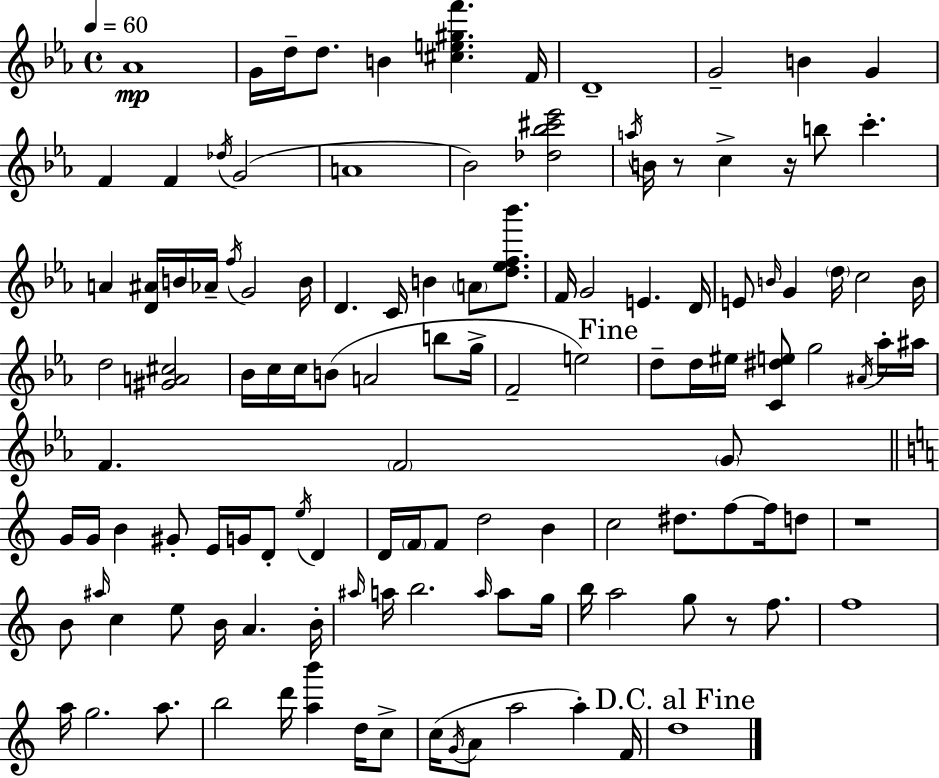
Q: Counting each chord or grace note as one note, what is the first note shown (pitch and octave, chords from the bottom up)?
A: Ab4